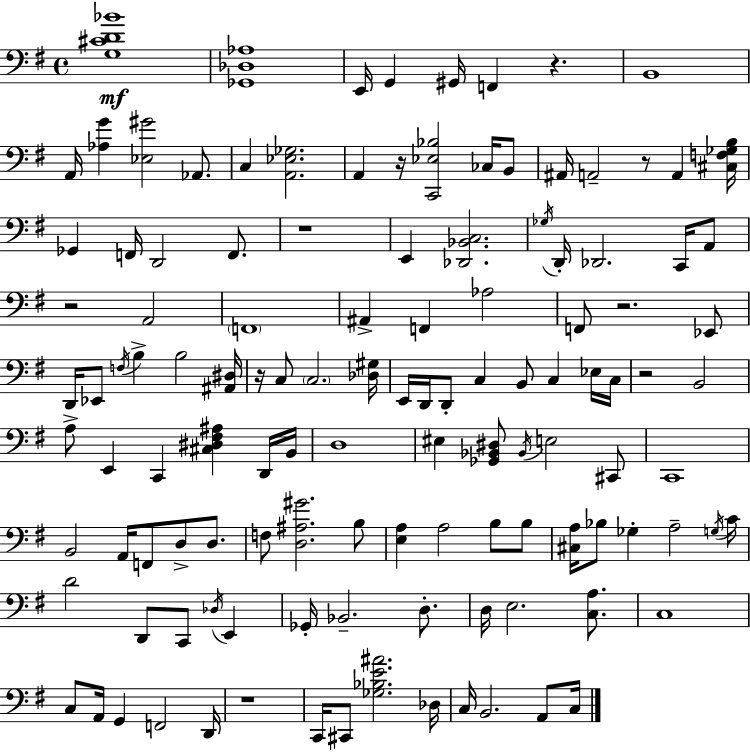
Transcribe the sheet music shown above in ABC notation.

X:1
T:
M:C
L:1/8
K:G clef=bass
!mf![G,^CD_B]8 | [_G,,_D,_A,]8 | E,,/2 G,,2 ^G,,/2 =F,,2 z3 | B,,8 |
A,,/2 [_A,G]2 [_E,^G]4 _A,,3/2 | C,2 [A,,_E,_G,]6 | A,,2 z/2 [C,,_E,_B,]4 _C,/2 =B,, | ^A,,/2 !tenuto!=A,,4 z =A,,2 [^C,=F,_G,B,]/2 |
_G,,2 =F,,/2 D,,4 =F,,3/2 | z8 | E,,2 [_D,,_B,,C,]6 | {/_G,/2} .D,,/2 _D,,6 C,,/2 A,, |
z4 A,,4 | =F,,8 | !accent!^A,,2 =F,,2 _A,4 | =F,, z6 _E,, |
D,,/2 _E,, {/=F,/2} !accent!B,2 B,4 [^A,,^D,]/2 | z/2 C, C,6 [_D,^G,]/2 | E,,/2 D,,/2 .D,, C,2 B,, C,2 _E,/2 C,/2 | z4 B,,4 |
!accent!A, E,,2 C,,2 [^C,^D,F,^A,]2 =D,,/2 B,,/2 | D,8 | ^E,2 [_G,,_B,,^D,] {/_B,,/2} =E,4 ^C,, | C,,8 |
B,,4 A,,/2 =F,, !accent!D, D,3/2 | =F, [D,^A,^G]6 B, | [E,A,]2 A,4 B, B, | [^C,A,]/2 _B, ._G,2 !tenuto!A,4 {/=G,/2} =C/2 |
D4 D,, C,, {/_D,/2} E,,2 | ._G,,/2 !tenuto!_B,,6 .D,3/2 | D,/2 E,6 [C,A,]3/2 | C,8 |
C, A,,/2 G,,2 =F,,4 D,,/2 | z8 | C,,/2 ^C,, [_G,_B,E^A]6 _D,/2 | C,/2 B,,6 A,, C,/2 |]